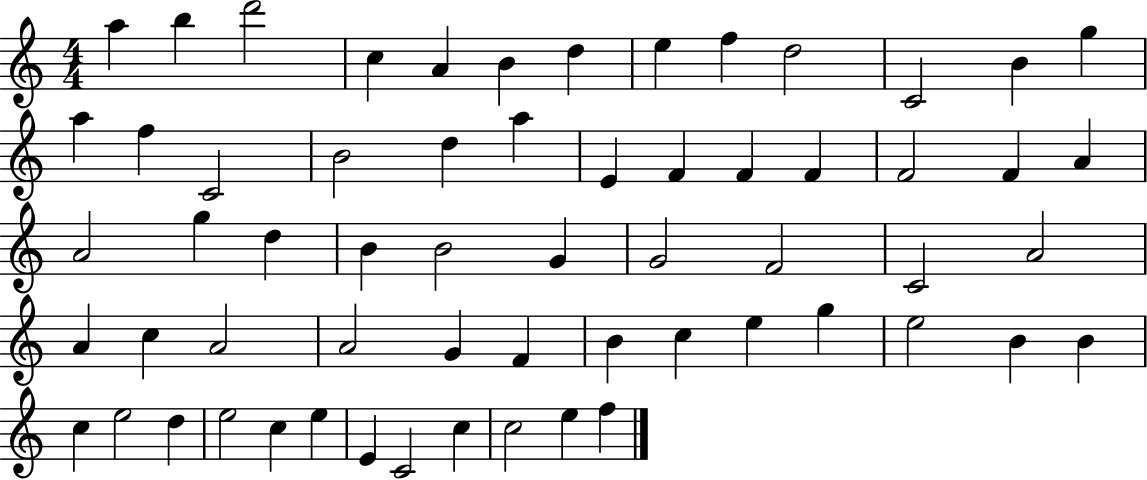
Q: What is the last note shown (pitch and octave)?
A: F5